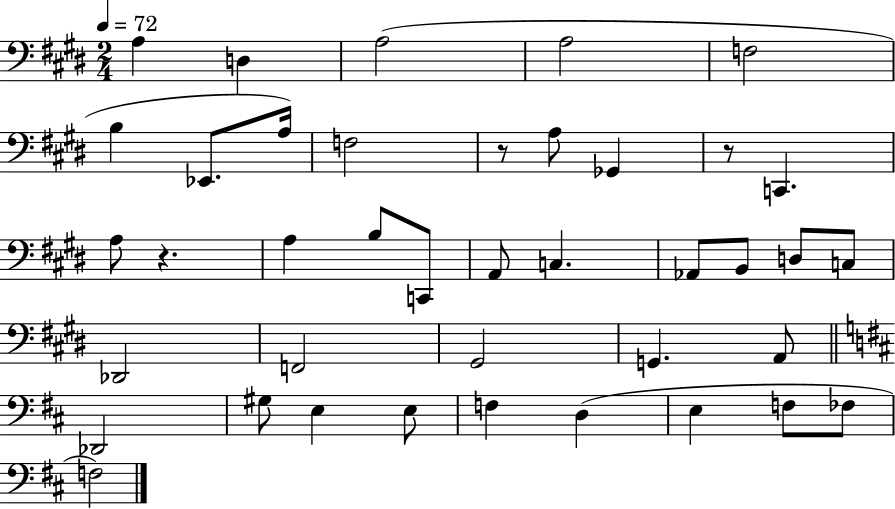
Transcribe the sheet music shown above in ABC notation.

X:1
T:
M:2/4
L:1/8
Q:1/4=72
K:E clef=bass
A,2 =D,2 | (A,4 | A,4 | =F,4 |
B,2 _E,,3/2 A,/2) | =F,4 | z A, _G,,2 | z =C,,3 |
A, z3 | A,2 B, =C,, | A,, =C,3 | _A,, B,, =D, =C, |
_D,,4 | =F,,4 | G,,4 | =G,,3 A,, ||
K:Bm clef=bass
_D,,4 | ^G, E,2 E, | =F,2 (D,2 | E,2 =F, _F, |
=F,4) |]